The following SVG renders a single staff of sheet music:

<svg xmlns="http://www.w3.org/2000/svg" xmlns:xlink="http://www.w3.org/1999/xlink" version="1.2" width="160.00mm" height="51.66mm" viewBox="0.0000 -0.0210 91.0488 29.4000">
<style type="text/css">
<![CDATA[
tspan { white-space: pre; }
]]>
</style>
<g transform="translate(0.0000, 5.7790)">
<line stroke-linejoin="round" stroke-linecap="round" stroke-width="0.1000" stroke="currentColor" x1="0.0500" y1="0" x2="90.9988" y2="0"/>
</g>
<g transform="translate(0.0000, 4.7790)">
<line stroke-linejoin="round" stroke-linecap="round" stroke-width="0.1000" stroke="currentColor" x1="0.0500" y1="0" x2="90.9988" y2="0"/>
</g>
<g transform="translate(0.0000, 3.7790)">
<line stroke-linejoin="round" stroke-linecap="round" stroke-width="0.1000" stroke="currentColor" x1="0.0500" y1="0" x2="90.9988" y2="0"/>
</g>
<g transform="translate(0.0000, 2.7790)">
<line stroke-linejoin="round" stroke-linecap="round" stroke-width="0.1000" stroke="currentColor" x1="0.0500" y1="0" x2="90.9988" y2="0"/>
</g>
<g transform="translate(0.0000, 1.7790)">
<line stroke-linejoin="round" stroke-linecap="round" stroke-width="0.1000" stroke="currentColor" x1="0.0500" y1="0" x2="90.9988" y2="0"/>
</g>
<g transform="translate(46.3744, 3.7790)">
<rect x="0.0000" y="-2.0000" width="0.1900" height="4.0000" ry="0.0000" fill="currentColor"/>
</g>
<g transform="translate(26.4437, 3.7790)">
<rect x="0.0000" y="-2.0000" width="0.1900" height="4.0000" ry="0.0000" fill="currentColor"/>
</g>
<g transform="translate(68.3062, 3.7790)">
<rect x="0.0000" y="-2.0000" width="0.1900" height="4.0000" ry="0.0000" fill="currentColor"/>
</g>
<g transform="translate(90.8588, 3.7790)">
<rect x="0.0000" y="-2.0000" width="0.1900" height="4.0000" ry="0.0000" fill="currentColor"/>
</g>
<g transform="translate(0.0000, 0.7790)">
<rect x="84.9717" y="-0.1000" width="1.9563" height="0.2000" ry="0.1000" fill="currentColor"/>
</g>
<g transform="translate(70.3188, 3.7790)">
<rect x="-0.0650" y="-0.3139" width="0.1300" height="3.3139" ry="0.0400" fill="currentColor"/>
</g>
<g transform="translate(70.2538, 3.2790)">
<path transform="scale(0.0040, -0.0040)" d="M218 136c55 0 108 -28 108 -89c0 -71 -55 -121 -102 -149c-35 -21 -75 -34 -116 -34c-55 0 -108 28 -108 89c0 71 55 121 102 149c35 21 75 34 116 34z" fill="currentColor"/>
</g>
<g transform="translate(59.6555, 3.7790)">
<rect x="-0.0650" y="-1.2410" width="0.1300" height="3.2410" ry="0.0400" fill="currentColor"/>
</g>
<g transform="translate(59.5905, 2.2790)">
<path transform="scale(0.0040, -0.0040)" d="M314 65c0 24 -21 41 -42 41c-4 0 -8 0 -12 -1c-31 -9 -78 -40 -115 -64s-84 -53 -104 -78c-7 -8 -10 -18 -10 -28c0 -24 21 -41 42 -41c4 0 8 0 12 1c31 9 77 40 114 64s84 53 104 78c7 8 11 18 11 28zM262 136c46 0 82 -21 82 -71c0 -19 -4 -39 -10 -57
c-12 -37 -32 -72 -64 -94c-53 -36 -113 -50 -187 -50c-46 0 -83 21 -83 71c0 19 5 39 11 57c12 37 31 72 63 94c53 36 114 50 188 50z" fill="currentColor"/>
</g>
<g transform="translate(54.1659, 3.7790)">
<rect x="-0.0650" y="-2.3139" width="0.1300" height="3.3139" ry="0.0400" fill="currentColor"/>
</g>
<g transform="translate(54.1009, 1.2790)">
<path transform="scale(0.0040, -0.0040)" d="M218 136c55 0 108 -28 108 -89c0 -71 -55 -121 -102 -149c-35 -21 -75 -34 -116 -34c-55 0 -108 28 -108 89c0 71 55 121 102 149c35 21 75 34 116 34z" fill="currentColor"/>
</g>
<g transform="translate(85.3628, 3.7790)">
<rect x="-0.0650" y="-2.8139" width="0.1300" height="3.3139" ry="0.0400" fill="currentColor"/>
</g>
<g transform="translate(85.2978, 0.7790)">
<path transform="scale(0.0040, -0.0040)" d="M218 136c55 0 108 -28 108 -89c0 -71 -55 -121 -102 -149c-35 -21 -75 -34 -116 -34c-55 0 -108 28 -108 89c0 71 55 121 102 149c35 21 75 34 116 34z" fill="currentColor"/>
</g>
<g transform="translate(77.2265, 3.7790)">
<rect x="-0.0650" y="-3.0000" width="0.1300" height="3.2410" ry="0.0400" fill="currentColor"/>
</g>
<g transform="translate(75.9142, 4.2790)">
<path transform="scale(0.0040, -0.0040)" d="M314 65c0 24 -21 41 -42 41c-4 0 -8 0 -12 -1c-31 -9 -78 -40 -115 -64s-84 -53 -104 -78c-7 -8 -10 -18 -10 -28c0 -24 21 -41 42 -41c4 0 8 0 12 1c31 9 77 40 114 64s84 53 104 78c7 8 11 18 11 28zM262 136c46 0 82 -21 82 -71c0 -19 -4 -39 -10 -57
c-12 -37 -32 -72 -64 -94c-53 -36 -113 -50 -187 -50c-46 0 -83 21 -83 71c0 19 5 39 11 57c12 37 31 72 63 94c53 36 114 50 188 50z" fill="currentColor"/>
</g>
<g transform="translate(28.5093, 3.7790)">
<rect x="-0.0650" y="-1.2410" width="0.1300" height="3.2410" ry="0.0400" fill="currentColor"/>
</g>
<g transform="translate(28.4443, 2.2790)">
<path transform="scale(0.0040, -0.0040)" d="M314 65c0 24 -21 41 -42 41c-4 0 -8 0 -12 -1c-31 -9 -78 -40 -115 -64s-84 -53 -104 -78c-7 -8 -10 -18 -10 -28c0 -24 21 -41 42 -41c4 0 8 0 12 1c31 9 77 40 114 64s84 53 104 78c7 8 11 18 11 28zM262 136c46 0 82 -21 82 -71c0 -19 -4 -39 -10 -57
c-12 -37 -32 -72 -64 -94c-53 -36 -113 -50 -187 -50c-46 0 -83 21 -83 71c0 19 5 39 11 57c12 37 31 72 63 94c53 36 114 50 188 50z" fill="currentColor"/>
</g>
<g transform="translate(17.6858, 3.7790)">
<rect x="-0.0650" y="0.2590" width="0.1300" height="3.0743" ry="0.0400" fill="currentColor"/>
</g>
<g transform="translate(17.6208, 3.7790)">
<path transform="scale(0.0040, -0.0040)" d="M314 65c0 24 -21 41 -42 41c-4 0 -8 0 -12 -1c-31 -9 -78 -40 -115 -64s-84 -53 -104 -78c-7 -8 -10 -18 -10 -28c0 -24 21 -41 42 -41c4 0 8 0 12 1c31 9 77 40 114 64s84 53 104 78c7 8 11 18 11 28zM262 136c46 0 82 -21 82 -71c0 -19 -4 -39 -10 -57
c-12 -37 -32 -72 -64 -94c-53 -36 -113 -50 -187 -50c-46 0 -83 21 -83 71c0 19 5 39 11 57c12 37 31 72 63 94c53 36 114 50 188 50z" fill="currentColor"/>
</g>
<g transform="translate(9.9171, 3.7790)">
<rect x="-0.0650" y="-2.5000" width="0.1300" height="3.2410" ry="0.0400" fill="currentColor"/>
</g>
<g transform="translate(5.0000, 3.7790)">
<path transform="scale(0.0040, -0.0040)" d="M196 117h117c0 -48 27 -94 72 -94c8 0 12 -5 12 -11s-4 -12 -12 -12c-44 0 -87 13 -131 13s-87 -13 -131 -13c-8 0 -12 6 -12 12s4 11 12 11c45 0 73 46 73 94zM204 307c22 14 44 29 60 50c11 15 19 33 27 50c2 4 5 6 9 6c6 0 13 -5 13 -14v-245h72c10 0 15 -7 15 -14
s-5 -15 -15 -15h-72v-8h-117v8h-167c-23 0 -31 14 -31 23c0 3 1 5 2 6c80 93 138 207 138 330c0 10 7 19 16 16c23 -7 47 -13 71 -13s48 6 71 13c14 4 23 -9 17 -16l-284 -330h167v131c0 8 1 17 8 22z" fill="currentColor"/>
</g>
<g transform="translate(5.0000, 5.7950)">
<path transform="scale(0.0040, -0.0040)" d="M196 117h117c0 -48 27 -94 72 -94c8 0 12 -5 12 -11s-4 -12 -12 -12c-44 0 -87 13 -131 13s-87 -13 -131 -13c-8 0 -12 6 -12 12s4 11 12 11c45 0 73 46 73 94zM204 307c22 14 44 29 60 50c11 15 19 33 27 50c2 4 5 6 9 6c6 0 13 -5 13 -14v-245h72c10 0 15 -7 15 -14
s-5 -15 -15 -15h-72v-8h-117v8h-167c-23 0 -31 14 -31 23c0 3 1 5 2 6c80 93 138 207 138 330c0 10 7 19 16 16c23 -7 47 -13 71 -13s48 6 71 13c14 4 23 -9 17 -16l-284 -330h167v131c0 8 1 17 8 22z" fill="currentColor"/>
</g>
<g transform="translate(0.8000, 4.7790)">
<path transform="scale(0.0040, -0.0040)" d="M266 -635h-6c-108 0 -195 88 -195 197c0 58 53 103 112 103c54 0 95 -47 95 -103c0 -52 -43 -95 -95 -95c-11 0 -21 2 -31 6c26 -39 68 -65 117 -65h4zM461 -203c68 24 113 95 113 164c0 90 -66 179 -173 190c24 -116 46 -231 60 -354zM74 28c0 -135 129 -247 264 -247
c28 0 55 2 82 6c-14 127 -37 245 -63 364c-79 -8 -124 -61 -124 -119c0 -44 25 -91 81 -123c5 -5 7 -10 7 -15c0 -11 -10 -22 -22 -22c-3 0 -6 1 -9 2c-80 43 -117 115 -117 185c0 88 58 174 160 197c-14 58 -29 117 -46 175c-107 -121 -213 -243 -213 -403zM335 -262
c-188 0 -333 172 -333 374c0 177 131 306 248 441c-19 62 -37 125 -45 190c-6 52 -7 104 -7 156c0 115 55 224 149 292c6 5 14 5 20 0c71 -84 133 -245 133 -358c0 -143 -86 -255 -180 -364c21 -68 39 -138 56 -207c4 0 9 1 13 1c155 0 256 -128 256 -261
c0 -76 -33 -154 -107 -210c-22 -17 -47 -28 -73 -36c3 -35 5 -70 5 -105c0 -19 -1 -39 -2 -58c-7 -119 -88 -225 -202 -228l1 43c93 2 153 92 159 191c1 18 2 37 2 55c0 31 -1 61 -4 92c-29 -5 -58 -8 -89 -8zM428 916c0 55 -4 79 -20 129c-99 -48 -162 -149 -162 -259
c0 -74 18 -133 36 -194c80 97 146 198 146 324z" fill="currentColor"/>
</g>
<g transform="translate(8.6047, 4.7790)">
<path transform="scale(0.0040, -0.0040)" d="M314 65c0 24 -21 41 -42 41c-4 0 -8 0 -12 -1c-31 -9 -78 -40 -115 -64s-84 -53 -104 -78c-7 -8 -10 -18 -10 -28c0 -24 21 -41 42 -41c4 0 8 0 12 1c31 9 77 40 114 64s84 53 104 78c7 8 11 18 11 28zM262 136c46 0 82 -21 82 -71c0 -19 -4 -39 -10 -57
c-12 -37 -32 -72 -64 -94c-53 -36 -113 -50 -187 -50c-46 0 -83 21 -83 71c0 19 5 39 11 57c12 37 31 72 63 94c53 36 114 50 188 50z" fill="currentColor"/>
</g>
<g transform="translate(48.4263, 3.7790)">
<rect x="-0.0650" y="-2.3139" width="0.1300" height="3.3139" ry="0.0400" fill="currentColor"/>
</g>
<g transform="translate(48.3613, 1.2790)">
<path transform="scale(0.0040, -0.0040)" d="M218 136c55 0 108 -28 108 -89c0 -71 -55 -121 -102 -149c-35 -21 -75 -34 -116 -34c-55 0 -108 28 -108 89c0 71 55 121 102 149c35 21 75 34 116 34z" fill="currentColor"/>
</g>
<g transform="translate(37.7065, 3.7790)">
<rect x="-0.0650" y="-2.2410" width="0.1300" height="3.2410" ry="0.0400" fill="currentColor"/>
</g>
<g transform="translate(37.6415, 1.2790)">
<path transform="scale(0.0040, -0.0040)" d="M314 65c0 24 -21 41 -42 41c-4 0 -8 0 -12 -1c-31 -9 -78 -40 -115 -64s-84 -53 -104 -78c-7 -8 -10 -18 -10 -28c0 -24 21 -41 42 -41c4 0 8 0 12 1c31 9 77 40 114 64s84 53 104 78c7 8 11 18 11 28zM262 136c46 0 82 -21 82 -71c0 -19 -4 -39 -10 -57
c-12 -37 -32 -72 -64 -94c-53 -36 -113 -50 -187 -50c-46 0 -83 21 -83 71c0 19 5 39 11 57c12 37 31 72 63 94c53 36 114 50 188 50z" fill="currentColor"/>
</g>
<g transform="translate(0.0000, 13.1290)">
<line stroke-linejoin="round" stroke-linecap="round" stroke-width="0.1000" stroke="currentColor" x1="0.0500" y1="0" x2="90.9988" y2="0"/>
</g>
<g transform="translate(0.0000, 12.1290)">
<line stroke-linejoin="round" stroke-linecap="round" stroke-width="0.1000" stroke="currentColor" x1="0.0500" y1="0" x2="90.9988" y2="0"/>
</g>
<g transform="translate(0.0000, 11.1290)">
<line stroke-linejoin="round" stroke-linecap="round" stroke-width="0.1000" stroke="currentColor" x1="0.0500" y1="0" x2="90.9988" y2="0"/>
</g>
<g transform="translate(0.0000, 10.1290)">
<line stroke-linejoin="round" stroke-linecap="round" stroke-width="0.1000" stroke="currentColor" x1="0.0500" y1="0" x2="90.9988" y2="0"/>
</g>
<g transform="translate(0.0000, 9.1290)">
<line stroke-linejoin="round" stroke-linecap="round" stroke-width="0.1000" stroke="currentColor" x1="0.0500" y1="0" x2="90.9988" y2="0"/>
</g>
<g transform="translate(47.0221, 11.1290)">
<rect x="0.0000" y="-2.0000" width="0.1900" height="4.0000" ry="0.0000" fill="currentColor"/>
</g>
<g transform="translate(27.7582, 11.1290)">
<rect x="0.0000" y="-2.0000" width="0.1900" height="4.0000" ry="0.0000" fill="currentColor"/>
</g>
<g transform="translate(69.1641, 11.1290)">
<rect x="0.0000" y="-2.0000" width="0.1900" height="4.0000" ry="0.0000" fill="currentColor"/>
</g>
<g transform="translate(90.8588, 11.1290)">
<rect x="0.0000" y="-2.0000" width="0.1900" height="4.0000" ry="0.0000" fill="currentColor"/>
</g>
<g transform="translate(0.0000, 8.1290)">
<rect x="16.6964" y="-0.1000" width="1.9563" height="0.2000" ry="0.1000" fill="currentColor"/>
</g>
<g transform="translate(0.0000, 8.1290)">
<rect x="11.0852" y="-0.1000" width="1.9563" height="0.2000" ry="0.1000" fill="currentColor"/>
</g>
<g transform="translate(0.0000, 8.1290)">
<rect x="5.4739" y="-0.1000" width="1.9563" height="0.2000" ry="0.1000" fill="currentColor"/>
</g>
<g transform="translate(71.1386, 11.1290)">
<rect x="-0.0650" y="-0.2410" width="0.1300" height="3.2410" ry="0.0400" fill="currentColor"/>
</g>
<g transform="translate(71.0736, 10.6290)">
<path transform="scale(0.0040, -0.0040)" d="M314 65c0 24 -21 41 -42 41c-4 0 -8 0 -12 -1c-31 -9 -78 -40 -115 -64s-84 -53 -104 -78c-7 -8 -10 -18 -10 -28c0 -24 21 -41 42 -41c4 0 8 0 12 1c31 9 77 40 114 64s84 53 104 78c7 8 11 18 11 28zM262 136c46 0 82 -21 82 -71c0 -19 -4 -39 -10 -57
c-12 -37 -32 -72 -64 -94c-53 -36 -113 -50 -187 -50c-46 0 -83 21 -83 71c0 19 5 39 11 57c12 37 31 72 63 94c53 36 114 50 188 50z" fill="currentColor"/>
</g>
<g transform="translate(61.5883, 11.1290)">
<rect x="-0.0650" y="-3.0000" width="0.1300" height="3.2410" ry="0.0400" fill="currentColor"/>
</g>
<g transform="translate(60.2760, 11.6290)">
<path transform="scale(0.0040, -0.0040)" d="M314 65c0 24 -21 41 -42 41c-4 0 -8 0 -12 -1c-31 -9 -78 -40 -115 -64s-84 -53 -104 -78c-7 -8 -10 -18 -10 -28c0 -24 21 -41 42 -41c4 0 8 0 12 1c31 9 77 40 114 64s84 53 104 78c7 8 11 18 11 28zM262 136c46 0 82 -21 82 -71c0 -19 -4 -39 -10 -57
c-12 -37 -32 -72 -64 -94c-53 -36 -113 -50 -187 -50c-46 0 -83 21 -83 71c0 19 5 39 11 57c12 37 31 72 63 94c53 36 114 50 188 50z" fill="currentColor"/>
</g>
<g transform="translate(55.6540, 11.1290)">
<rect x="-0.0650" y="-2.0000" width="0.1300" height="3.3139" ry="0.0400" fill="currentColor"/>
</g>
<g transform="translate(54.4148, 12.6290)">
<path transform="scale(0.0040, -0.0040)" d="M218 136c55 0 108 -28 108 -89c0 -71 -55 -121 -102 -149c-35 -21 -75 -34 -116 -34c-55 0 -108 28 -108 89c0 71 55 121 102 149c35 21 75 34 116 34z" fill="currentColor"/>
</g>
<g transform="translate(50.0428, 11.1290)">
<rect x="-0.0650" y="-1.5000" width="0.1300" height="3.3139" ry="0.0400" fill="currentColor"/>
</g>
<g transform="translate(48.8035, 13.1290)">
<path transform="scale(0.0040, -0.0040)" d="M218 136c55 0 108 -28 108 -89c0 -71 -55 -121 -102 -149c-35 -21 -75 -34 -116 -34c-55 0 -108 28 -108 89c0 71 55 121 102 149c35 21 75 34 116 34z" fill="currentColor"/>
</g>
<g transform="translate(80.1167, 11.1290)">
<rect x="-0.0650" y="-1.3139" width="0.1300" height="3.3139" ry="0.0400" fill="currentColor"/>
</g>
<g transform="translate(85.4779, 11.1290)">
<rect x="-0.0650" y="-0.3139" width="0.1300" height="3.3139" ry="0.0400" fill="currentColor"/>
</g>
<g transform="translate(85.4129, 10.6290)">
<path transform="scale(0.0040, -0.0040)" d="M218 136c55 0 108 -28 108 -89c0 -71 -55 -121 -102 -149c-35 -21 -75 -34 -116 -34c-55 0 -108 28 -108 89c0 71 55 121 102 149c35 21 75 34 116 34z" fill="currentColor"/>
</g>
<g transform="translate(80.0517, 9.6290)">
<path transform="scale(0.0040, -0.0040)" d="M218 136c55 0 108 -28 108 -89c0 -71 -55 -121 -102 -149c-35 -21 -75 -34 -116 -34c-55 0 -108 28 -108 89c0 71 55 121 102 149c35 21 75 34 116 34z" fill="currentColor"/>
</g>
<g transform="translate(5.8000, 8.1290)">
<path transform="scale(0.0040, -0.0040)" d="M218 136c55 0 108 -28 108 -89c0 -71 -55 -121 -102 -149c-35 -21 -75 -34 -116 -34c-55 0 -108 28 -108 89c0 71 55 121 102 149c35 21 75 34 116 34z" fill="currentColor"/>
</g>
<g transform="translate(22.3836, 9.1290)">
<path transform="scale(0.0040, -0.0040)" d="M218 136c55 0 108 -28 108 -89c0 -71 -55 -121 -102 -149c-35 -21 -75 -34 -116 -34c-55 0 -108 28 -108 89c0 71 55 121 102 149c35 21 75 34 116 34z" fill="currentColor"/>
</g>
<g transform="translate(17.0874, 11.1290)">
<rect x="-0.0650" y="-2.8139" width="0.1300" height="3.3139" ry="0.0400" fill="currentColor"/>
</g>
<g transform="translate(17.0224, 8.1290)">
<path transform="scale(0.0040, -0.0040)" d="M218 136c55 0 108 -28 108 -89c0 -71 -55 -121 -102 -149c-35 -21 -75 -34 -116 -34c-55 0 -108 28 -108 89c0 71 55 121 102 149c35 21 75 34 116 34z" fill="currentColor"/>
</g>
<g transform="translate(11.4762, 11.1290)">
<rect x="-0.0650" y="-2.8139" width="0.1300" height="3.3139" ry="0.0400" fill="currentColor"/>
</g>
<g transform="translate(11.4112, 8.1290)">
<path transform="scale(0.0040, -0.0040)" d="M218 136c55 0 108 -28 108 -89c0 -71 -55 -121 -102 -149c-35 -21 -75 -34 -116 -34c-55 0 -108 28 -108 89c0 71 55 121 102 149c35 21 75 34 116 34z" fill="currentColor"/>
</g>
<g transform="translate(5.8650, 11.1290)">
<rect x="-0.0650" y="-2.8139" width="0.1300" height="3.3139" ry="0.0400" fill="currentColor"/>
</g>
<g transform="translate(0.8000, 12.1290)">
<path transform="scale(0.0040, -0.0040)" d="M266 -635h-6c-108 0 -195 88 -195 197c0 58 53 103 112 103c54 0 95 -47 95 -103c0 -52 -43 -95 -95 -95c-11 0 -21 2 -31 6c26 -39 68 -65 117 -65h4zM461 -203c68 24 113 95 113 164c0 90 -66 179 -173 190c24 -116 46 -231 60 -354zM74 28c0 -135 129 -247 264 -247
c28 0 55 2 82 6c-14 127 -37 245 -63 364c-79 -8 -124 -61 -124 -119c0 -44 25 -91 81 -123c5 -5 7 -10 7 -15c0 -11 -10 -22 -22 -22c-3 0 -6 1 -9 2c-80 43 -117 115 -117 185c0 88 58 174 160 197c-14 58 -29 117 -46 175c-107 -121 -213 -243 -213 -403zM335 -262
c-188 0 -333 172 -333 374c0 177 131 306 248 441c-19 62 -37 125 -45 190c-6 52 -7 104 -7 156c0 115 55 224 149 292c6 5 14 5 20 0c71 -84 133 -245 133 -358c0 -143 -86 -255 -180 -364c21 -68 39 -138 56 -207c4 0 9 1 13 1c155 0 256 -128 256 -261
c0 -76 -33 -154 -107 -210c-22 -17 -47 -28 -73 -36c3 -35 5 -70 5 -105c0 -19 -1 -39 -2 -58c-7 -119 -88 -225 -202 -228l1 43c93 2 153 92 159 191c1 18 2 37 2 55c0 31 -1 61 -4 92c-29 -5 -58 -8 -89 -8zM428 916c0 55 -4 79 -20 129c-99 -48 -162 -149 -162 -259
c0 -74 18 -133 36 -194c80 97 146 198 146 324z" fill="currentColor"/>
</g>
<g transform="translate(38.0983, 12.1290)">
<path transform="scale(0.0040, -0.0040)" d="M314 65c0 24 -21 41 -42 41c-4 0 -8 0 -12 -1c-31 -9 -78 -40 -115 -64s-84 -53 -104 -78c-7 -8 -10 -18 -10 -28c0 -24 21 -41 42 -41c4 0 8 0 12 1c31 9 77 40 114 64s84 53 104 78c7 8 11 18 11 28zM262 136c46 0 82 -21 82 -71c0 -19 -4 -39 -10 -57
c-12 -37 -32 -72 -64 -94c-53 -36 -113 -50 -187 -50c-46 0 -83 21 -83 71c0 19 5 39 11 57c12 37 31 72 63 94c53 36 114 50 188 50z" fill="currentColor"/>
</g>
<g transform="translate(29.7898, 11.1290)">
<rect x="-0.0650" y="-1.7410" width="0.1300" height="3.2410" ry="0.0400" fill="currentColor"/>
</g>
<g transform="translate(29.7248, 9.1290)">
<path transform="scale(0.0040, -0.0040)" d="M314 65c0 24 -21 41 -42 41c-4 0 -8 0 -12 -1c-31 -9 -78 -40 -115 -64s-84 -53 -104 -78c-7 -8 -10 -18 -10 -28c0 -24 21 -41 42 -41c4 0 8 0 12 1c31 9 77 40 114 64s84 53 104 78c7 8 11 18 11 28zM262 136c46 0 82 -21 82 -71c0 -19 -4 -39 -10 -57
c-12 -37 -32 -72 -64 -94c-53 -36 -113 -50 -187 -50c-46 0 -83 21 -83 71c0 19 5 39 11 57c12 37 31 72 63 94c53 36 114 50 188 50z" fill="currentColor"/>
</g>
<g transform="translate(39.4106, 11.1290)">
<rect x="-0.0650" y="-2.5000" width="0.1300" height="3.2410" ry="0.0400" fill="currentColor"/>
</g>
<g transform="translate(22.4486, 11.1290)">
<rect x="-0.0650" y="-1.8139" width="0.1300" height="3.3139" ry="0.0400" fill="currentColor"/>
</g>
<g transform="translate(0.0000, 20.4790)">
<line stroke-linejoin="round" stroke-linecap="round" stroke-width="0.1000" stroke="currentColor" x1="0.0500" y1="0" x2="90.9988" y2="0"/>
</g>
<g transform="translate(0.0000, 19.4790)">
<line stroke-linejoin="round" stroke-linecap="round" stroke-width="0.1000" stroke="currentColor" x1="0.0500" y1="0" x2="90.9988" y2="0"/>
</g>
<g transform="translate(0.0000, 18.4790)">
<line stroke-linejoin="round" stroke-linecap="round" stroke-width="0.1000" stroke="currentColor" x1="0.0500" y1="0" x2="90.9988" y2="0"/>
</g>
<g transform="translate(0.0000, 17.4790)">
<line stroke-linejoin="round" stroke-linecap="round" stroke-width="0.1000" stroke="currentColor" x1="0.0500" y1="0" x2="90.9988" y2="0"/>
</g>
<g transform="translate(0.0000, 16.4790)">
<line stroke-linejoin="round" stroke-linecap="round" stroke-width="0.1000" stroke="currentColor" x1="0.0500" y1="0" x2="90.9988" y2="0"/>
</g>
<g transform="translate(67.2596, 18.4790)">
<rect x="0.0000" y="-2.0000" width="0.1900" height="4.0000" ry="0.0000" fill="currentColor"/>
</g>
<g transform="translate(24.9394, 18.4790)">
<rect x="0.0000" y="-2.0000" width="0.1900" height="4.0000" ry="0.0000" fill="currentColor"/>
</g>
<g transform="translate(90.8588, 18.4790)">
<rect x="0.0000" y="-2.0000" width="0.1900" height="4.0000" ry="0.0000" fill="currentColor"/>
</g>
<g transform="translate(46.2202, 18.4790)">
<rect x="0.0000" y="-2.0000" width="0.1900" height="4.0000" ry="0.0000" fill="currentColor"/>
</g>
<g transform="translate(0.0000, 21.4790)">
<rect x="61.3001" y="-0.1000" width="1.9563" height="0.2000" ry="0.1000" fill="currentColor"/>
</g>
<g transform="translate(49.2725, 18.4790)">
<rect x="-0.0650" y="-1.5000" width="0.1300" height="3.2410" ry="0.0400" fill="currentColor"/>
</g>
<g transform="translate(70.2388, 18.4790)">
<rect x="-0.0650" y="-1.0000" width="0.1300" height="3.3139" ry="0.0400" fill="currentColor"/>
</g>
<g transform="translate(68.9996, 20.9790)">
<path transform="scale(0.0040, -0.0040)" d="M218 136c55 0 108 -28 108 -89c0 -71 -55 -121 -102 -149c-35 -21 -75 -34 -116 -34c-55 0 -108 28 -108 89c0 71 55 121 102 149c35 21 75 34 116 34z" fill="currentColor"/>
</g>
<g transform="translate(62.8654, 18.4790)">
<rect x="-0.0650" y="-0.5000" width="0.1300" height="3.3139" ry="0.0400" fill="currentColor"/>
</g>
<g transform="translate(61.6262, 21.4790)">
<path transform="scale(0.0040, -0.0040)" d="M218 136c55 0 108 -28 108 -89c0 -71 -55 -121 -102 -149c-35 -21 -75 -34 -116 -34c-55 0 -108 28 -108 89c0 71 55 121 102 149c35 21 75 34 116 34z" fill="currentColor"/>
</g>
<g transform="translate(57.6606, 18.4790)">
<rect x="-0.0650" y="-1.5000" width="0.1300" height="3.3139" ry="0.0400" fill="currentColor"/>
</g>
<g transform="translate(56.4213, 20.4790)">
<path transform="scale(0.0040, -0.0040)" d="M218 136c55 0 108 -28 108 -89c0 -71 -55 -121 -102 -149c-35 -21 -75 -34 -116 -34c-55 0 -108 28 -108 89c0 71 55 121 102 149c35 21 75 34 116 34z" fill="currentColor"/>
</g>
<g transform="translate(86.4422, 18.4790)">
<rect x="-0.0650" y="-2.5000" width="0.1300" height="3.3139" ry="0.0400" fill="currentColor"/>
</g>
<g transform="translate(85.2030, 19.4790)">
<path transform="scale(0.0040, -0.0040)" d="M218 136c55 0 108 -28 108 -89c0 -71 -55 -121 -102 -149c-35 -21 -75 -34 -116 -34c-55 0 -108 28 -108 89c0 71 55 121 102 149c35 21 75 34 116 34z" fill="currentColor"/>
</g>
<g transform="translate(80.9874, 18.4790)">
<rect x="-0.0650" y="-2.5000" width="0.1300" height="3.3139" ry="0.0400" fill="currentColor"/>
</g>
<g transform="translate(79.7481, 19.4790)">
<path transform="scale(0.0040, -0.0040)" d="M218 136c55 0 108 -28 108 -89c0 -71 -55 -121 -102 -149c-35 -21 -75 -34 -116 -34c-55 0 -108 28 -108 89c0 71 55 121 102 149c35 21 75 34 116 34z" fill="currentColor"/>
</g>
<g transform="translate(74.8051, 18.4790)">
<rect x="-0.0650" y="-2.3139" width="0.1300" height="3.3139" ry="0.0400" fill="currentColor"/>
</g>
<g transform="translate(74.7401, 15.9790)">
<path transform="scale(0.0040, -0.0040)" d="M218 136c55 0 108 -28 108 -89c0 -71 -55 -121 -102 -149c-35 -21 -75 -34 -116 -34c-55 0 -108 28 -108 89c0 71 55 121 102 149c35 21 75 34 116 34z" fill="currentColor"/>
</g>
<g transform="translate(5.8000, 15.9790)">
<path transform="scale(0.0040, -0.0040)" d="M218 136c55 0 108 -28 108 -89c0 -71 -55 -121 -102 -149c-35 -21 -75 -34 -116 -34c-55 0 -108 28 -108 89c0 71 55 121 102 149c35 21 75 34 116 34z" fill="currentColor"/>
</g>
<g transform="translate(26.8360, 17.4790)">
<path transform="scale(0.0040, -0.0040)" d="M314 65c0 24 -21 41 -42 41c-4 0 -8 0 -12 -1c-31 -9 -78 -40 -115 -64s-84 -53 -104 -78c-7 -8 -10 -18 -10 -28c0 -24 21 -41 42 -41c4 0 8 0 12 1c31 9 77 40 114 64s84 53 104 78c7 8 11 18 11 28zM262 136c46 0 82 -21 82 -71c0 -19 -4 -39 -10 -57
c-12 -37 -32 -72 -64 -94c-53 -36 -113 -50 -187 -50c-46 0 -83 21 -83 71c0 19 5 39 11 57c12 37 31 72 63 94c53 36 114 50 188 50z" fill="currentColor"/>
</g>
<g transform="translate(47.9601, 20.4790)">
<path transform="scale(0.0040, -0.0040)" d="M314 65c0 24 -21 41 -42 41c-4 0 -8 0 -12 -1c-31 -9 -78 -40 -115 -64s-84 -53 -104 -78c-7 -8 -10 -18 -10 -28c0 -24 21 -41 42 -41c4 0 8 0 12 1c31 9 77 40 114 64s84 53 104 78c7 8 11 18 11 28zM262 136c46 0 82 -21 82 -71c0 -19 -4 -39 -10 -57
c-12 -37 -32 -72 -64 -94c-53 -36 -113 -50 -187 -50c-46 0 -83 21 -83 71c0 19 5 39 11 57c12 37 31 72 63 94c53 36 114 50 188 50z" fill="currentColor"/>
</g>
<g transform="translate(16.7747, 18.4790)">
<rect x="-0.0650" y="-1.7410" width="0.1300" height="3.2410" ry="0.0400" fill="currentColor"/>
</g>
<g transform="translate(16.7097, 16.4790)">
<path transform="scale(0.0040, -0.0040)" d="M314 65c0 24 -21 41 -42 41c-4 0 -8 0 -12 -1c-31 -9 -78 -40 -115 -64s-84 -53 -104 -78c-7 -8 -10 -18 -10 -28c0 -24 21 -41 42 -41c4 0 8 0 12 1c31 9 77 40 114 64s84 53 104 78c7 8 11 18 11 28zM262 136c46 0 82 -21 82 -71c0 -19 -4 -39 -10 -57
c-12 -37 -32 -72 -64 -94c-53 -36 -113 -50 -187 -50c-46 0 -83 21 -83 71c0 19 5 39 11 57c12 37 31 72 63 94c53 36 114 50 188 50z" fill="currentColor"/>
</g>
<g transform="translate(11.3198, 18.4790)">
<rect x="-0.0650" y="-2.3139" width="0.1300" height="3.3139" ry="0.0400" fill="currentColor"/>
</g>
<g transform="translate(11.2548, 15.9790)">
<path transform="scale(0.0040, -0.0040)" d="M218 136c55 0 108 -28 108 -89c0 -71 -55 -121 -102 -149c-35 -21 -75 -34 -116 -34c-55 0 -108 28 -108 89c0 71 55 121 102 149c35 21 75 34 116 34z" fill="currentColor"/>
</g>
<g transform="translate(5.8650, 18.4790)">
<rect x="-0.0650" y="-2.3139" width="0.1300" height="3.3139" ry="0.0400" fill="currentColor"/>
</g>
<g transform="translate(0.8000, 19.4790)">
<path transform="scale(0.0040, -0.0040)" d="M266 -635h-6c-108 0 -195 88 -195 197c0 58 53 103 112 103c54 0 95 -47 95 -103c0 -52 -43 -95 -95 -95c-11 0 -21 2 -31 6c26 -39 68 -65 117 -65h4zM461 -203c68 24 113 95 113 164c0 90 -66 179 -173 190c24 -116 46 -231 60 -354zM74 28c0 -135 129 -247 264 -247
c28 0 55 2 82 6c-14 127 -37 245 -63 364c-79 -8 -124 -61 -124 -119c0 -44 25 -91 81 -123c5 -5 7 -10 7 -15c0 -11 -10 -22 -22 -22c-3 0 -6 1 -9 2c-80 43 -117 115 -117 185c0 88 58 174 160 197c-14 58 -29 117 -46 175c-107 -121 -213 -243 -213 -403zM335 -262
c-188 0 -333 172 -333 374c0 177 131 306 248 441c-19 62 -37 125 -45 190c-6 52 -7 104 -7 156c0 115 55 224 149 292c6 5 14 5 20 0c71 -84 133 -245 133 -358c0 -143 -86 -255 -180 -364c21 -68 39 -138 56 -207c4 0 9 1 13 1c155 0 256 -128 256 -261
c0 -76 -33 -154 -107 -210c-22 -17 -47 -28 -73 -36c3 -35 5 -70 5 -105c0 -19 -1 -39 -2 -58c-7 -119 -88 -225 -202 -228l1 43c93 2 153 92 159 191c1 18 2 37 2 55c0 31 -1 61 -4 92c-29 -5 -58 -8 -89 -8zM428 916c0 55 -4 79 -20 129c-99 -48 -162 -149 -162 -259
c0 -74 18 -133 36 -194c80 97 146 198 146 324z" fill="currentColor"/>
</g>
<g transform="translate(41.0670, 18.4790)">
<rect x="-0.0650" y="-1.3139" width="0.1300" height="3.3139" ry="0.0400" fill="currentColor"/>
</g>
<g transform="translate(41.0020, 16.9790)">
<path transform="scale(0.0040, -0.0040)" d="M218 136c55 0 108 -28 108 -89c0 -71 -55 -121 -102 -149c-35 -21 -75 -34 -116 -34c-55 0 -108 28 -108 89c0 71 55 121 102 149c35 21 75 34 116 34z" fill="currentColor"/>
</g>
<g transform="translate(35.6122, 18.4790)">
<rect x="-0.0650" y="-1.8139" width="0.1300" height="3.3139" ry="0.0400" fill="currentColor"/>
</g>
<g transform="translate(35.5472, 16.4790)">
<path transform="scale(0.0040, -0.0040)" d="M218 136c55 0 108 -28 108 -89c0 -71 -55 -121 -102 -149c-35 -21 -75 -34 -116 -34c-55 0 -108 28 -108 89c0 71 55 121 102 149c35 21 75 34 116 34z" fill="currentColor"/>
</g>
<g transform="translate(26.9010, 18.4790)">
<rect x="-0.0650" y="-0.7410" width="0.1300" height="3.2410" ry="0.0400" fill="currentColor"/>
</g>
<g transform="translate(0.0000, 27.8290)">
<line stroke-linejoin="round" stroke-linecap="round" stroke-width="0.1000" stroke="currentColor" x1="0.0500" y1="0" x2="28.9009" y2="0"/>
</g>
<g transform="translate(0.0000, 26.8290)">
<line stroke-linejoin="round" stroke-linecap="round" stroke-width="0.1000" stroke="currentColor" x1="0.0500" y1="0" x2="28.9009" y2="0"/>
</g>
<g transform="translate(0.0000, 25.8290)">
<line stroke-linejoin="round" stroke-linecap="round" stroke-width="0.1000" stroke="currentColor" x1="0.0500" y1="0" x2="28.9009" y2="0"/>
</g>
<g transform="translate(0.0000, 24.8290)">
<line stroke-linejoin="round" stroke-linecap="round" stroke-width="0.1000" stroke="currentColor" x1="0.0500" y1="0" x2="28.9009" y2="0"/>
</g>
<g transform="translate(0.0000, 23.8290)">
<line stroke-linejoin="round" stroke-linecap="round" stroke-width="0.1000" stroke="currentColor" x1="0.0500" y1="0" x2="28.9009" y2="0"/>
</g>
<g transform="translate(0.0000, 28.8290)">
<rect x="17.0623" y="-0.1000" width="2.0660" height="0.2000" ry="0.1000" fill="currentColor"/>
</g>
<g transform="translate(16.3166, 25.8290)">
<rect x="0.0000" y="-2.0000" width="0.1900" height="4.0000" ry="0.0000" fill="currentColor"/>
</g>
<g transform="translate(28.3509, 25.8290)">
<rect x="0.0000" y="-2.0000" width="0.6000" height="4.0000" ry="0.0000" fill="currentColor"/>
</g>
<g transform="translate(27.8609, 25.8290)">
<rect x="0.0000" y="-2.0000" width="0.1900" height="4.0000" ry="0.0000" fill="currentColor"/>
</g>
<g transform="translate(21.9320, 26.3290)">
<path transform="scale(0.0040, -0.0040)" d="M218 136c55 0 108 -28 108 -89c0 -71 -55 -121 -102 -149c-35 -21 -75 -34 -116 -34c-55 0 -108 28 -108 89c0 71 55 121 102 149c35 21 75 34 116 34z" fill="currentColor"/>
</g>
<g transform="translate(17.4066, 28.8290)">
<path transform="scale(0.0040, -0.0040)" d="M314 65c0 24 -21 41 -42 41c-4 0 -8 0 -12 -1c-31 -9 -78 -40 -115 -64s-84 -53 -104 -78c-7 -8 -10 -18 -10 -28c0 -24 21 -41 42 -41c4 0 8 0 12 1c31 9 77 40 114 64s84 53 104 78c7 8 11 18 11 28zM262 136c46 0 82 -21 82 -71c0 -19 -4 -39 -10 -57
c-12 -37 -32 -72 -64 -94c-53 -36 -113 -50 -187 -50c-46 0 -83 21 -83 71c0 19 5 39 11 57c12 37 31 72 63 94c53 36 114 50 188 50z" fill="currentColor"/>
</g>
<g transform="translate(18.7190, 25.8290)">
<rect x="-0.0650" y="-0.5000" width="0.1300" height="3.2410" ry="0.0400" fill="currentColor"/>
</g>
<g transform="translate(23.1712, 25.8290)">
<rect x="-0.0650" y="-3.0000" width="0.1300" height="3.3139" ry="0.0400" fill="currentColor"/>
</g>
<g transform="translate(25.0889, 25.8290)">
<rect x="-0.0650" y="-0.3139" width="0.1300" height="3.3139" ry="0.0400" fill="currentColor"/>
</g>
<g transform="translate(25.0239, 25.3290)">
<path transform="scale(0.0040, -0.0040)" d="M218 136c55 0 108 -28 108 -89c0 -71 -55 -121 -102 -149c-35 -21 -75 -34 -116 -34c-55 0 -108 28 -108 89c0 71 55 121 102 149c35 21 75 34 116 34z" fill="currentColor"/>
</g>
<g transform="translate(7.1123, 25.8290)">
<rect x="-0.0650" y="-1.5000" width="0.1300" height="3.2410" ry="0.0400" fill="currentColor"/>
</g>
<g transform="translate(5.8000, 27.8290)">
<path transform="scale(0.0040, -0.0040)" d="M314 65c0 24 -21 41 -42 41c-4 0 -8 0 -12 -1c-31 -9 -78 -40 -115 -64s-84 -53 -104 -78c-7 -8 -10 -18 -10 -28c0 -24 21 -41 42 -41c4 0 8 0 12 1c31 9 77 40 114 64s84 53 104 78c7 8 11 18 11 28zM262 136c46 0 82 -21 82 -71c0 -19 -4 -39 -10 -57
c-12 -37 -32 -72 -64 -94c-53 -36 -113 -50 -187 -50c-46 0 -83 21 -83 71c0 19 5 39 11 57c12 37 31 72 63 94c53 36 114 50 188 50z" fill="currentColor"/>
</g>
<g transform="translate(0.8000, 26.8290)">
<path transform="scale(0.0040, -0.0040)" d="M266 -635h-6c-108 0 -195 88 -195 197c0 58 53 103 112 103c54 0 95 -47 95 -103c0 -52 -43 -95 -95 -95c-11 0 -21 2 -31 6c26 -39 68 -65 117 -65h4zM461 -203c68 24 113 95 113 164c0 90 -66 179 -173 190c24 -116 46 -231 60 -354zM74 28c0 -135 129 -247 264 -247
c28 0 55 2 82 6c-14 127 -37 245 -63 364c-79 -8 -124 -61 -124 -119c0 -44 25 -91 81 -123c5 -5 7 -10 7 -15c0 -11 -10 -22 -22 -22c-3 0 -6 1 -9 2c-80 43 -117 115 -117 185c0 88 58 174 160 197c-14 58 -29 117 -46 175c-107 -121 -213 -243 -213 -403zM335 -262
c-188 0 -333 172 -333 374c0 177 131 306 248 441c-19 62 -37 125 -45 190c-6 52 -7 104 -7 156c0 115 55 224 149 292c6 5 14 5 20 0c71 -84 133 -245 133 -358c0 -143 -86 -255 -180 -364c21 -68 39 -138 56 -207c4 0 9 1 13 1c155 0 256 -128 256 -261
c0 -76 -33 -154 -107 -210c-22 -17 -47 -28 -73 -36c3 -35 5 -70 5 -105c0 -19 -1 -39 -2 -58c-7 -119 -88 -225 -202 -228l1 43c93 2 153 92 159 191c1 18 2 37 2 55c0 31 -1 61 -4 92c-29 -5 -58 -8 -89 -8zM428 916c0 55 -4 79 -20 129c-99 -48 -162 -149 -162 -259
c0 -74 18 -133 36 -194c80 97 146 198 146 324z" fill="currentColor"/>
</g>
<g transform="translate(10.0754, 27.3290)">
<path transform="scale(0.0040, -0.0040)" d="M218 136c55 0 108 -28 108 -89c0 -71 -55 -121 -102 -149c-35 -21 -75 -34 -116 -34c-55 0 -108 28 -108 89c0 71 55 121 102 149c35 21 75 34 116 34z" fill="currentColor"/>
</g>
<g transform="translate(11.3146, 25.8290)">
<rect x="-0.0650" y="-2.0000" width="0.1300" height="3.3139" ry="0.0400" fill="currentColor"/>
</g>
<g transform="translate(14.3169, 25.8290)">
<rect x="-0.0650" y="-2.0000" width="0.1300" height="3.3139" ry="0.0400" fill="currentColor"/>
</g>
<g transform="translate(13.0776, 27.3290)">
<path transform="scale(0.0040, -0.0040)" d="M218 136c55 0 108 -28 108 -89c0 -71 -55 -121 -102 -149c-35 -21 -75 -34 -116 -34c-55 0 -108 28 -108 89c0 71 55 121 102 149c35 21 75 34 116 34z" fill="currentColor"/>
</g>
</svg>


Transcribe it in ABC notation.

X:1
T:
M:4/4
L:1/8
K:C
G4 B4 | e4 g4 | g2 g2 e4 | c2 A4 a2 |
a2 a2 a2 f2 | f4 G4 | E2 F2 A4 | c4 e2 c2 |
g2 g2 f4 | d4 f2 e2 | E4 E2 C2 | D2 g2 G2 G2 |
E4 F2 F2 | C4 A2 c2 |]